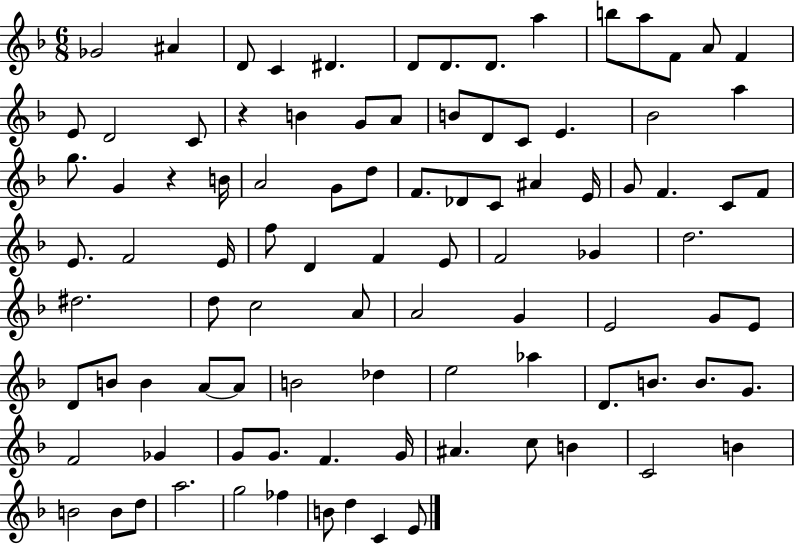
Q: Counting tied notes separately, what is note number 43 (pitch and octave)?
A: F4